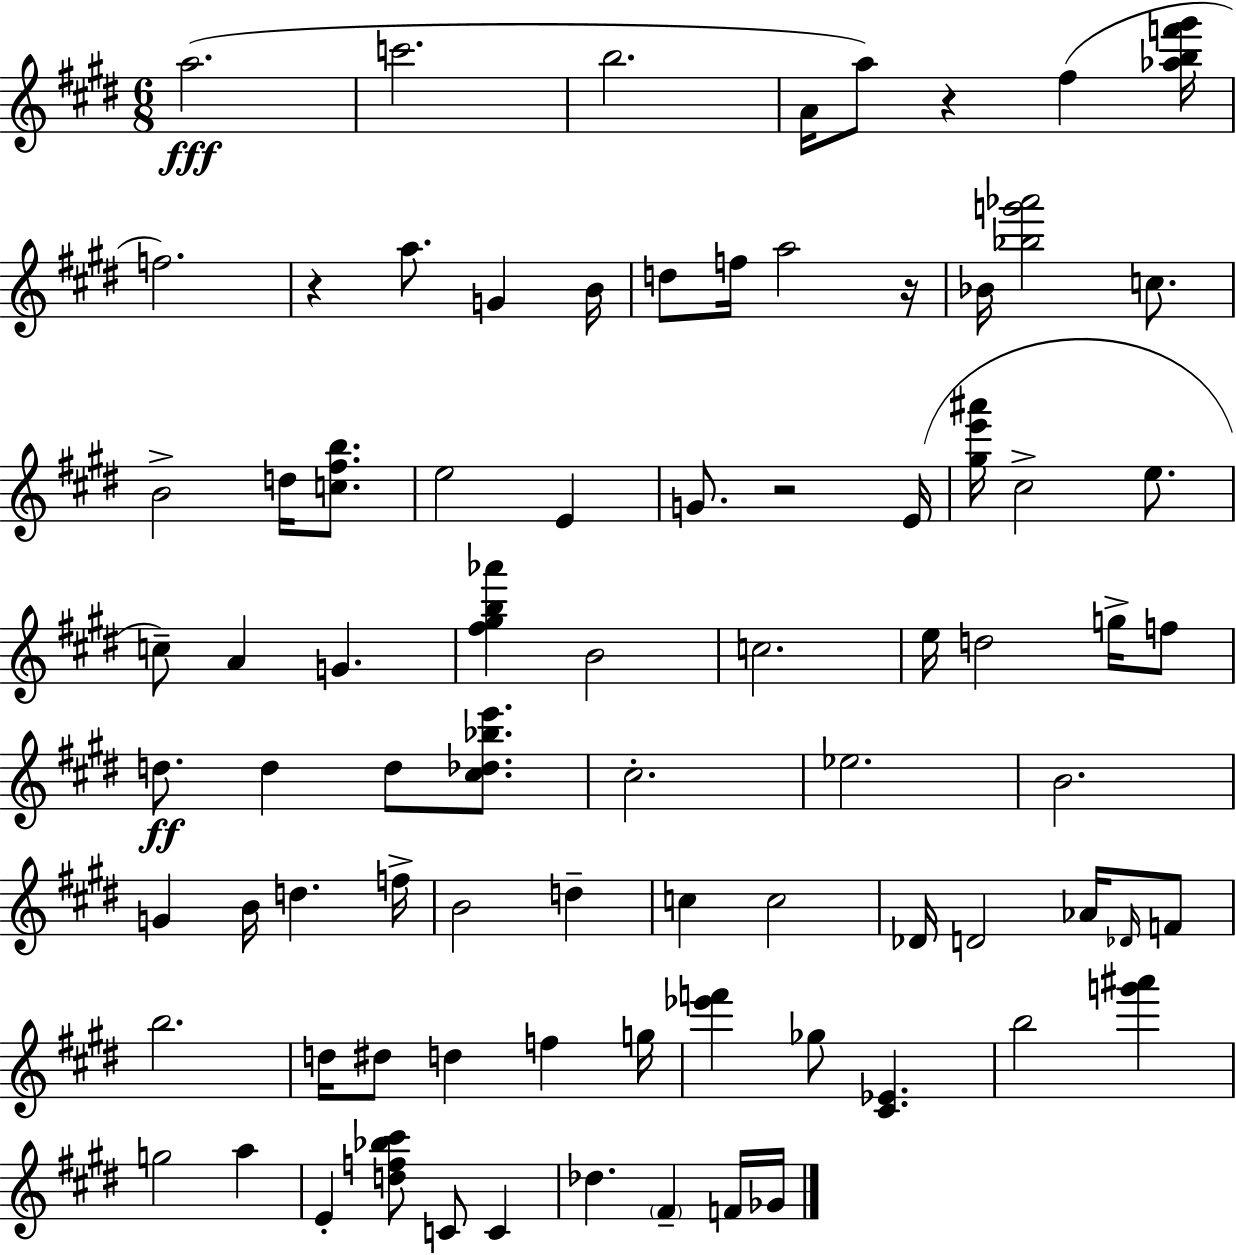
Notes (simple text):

A5/h. C6/h. B5/h. A4/s A5/e R/q F#5/q [Ab5,B5,F6,G#6]/s F5/h. R/q A5/e. G4/q B4/s D5/e F5/s A5/h R/s Bb4/s [Bb5,G6,Ab6]/h C5/e. B4/h D5/s [C5,F#5,B5]/e. E5/h E4/q G4/e. R/h E4/s [G#5,E6,A#6]/s C#5/h E5/e. C5/e A4/q G4/q. [F#5,G#5,B5,Ab6]/q B4/h C5/h. E5/s D5/h G5/s F5/e D5/e. D5/q D5/e [C#5,Db5,Bb5,E6]/e. C#5/h. Eb5/h. B4/h. G4/q B4/s D5/q. F5/s B4/h D5/q C5/q C5/h Db4/s D4/h Ab4/s {Db4/s} F4/e B5/h. D5/s D#5/e D5/q F5/q G5/s [Eb6,F6]/q Gb5/e [C#4,Eb4]/q. B5/h [G6,A#6]/q G5/h A5/q E4/q [D5,F5,Bb5,C#6]/e C4/e C4/q Db5/q. F#4/q F4/s Gb4/s